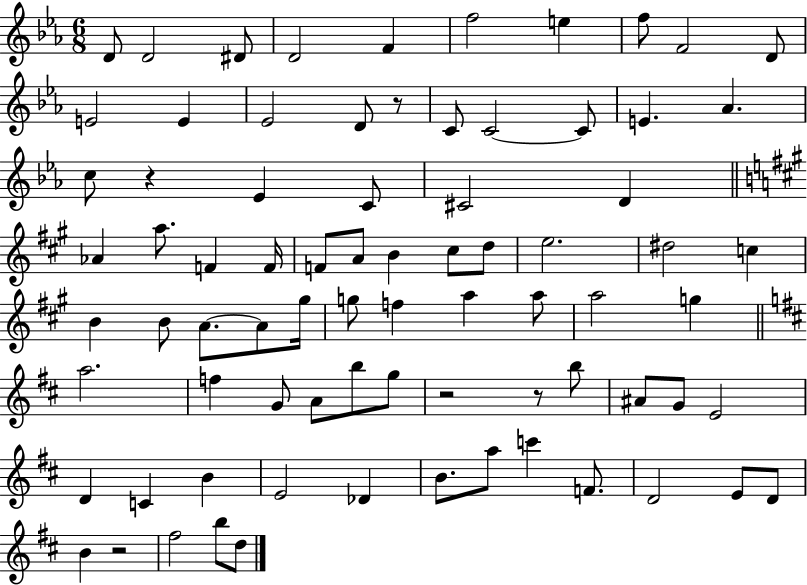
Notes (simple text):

D4/e D4/h D#4/e D4/h F4/q F5/h E5/q F5/e F4/h D4/e E4/h E4/q Eb4/h D4/e R/e C4/e C4/h C4/e E4/q. Ab4/q. C5/e R/q Eb4/q C4/e C#4/h D4/q Ab4/q A5/e. F4/q F4/s F4/e A4/e B4/q C#5/e D5/e E5/h. D#5/h C5/q B4/q B4/e A4/e. A4/e G#5/s G5/e F5/q A5/q A5/e A5/h G5/q A5/h. F5/q G4/e A4/e B5/e G5/e R/h R/e B5/e A#4/e G4/e E4/h D4/q C4/q B4/q E4/h Db4/q B4/e. A5/e C6/q F4/e. D4/h E4/e D4/e B4/q R/h F#5/h B5/e D5/e